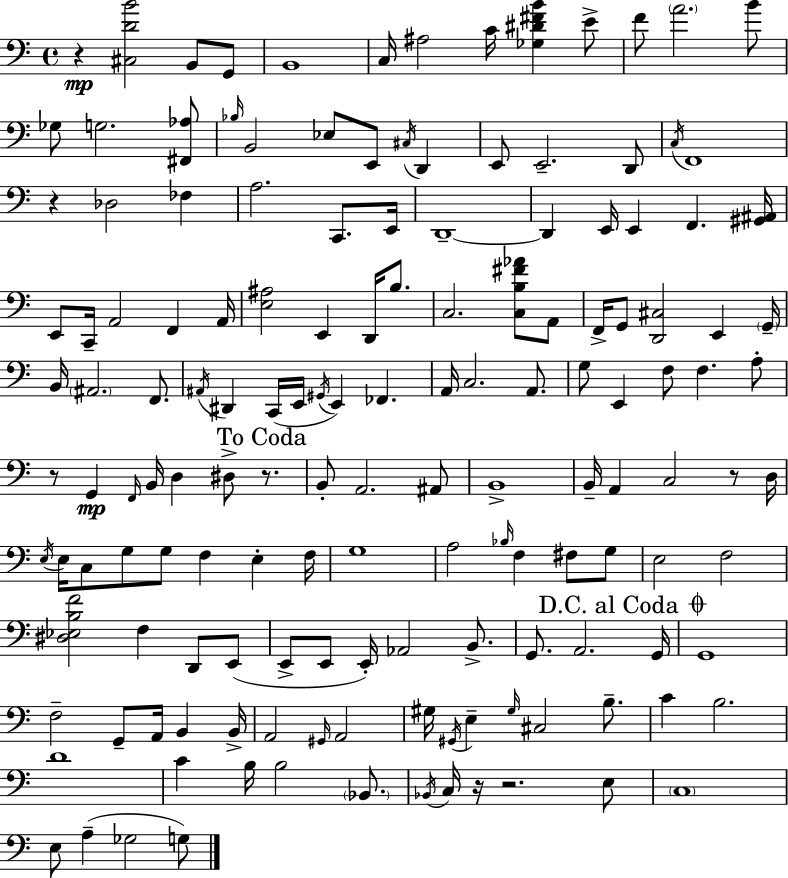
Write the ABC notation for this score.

X:1
T:
M:C
L:1/8
K:C clef=bass
!mp!z2 [^C,DB]4 B,, G,, | B,,8 | C,/2 ^A,4 C/2 [_G,^D^FB]2 !accent!E | F A6 B |
_G, =G,6 [^F,,_A,] | {_B,/2} =B,,4 _E, =E,, {/^C,/2} D,,2 | E,, !tenuto!E,,6 D,, | {/C,/2} F,,8 |
z2 _D,4 _F,2 | A,6 C,,3/2 E,,/2 | !tenuto!D,,8- | D,,2 E,,/2 E,,2 F,,3 [^G,,^A,,]/2 |
E,, !tenuto!C,,/2 A,,4 F,,2 A,,/2 | [E,^A,]4 E,,2 D,,/2 B,3/2 | C,6 [C,B,^F_A] =A,, | !accent!F,,/2 G,, [D,,^C,]4 E,,2 !tenuto!G,,/2 |
B,,/2 ^A,,6 F,,3/2 | {/^A,,/2} ^D,,2 (C,,/2 E,,/2 {/^G,,/2} E,,2) _F,,3 | A,,/2 C,6 A,,3/2 | G, E,,2 F, F,3 .A, |
z !mp!G,,2 {F,,/2} B,,/2 D,2 !accent!^D, z3/2 "^To Coda"| .B,, A,,6 ^A,, | !accent!B,,8 | !tenuto!B,,/2 A,,2 C,4 z D,/2 |
{/E,/2} E,/2 C, G, G, F,2 .E,2 F,/2 | G,8 | A,4 {_B,/2} F,2 ^F, G, | E,4 F,4 |
[^D,_E,B,F]4 F,2 =D,, (=E,, | !accent!E,, E,, .E,,/2) _A,,4 !accent!B,,3/2 | G,,3/2 A,,6 G,,/2 "^D.C. al Coda"| !coda!G,,8 |
!tenuto!F,4 !tenuto!G,, A,,/2 B,,2 !accent!B,,/2 | A,,4 {^G,,/2} A,,4 | ^G,/2 {/^G,,/2} !tenuto!E,2 {^G,/2} ^C,4 !tenuto!B,3/2 | C2 B,6 |
D8 | C2 B,/2 B,4 _B,,3/2 | {/_B,,/2} C,/2 z/2 z6 E, | C,8 |
E, (!tenuto!A,2 _G,4 =G,) |]